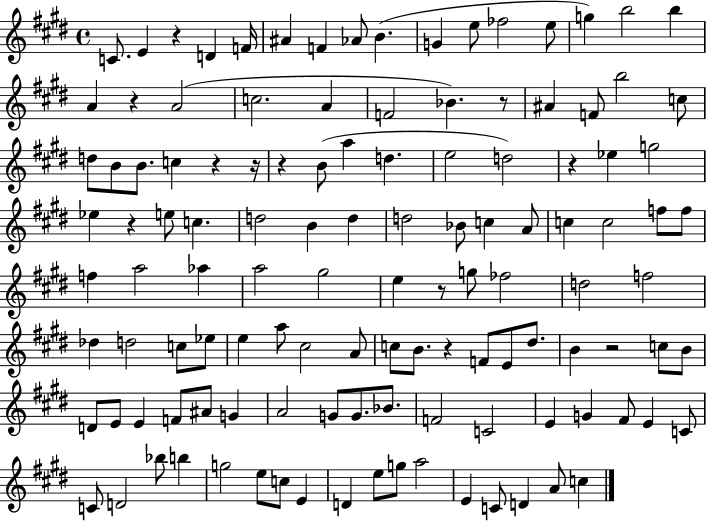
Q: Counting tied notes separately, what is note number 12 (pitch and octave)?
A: E5